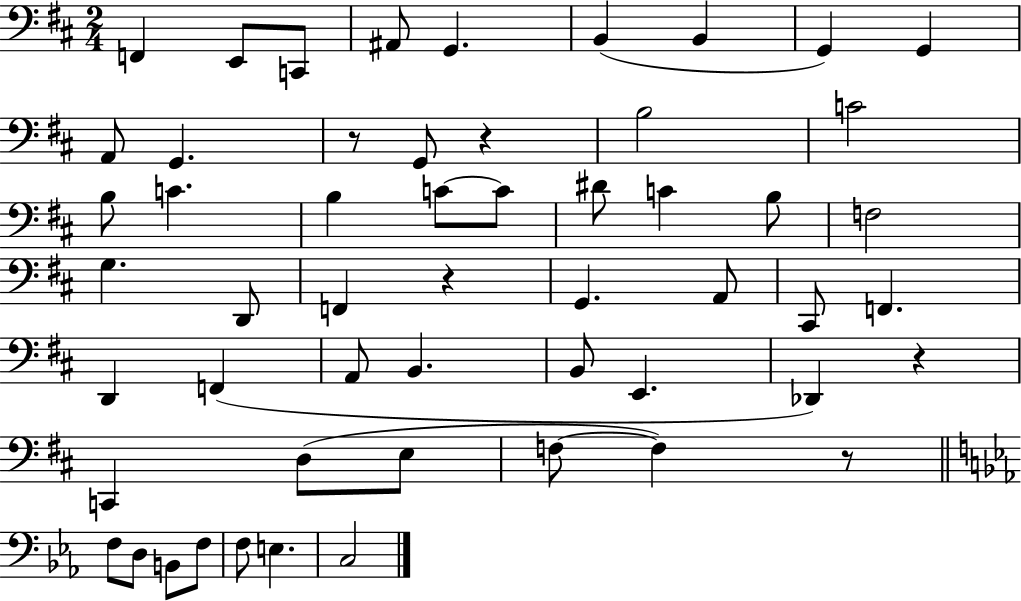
X:1
T:
M:2/4
L:1/8
K:D clef=bass
=F,,2 E,, =C,, | ^A,, G,,3 | (B,,2 B,,2 | G,,2) G,,2 |
A,, G,,3 | z G,, z2 | B,4 | =C4 |
B, =C3 | B,2 =C- =C | ^D =C2 B, | =F,4 |
G,3 D,, | =F,,2 z2 | G,,3 A,, | C,, =F,,3 |
D,,2 (=F,,2 | A,, B,,3 | B,, E,,3 | _D,,2) z2 |
=C,,2 (D, E, | =F,- =F,2) z ||
K:Cm clef=bass
F, D, =B,, F, | F, =E,3 | C,4 |]